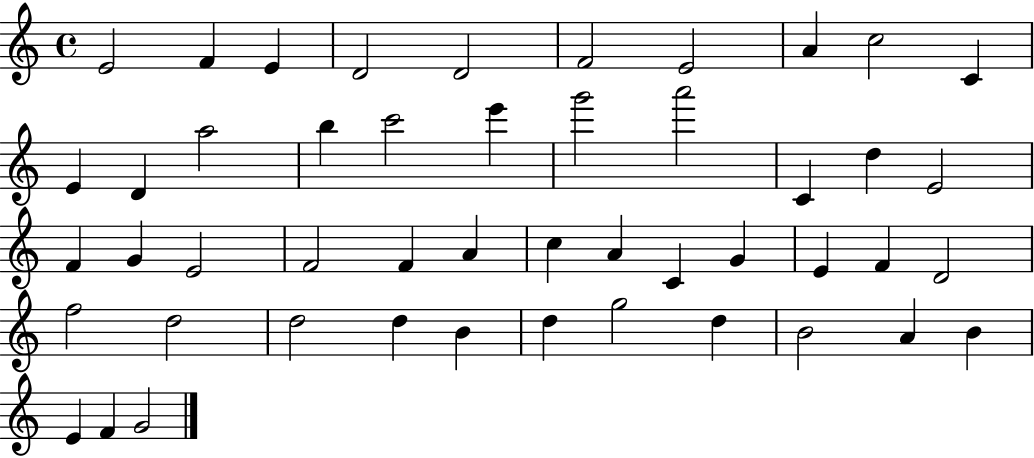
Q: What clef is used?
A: treble